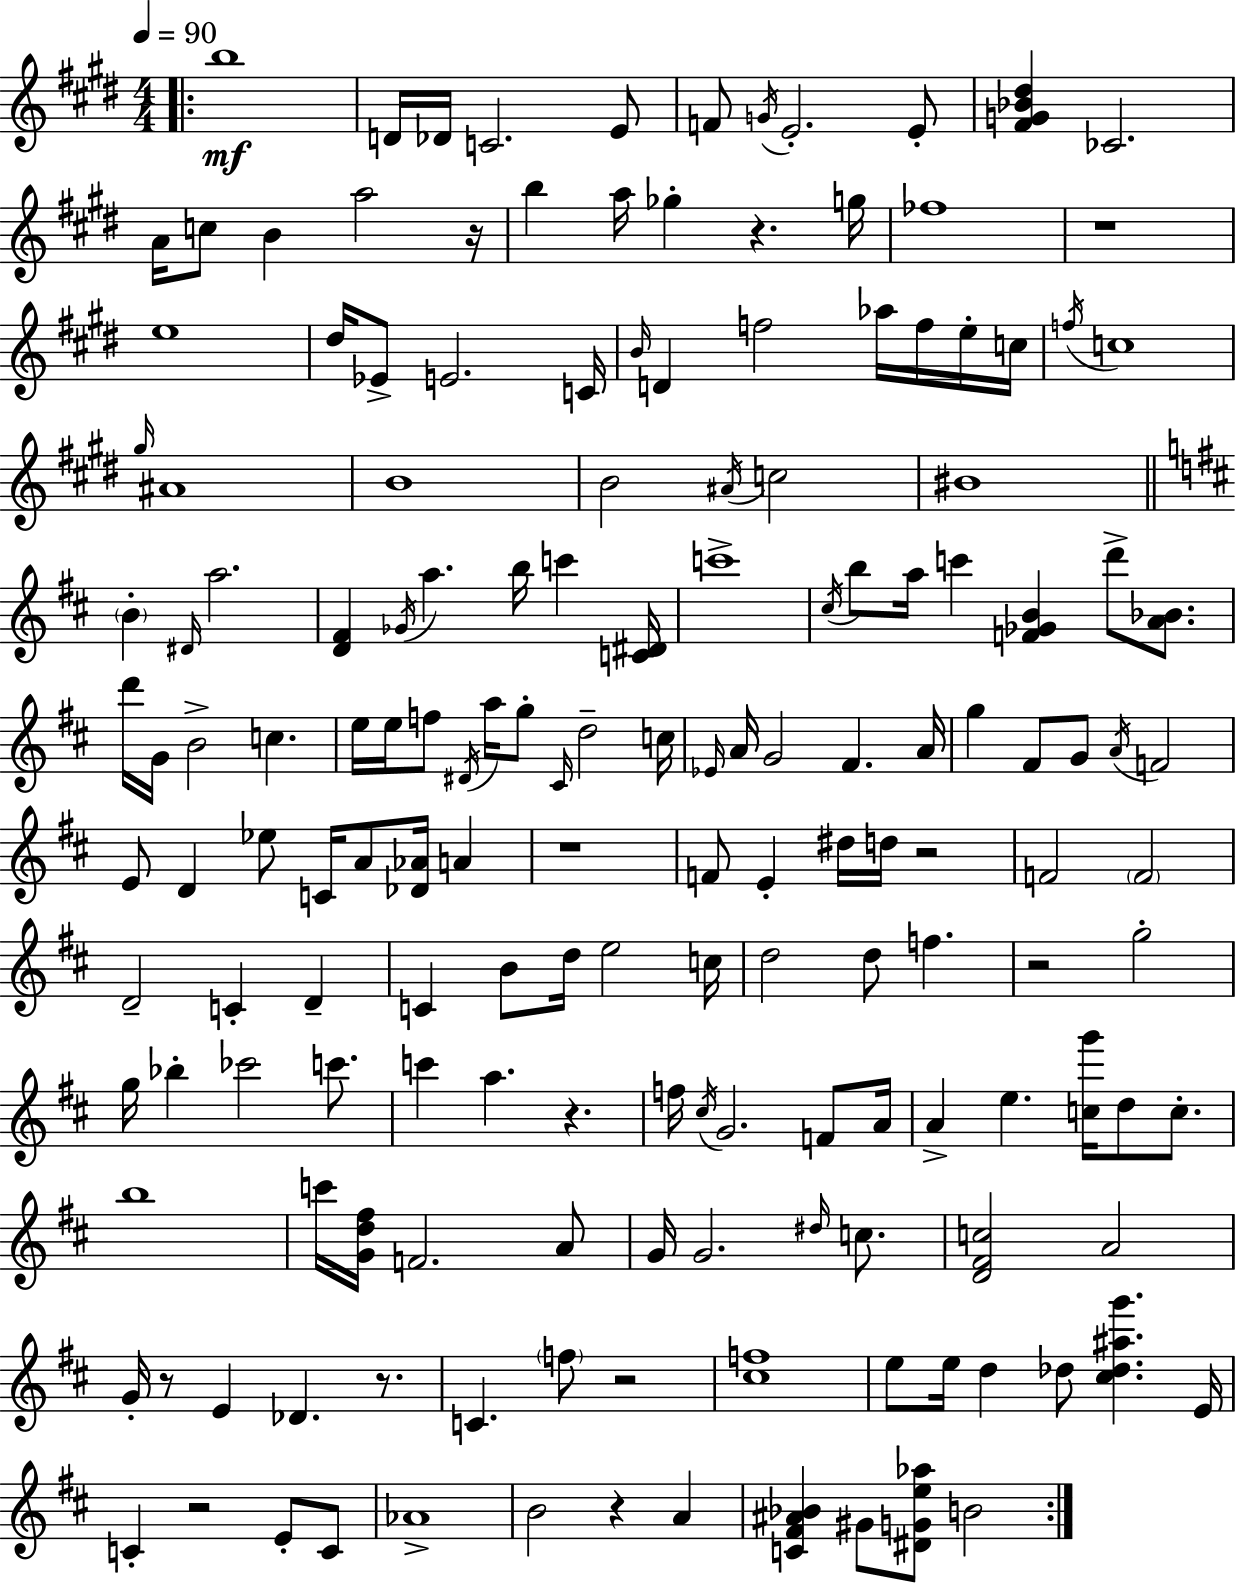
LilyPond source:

{
  \clef treble
  \numericTimeSignature
  \time 4/4
  \key e \major
  \tempo 4 = 90
  \repeat volta 2 { \bar ".|:" b''1\mf | d'16 des'16 c'2. e'8 | f'8 \acciaccatura { g'16 } e'2.-. e'8-. | <fis' g' bes' dis''>4 ces'2. | \break a'16 c''8 b'4 a''2 r16 | b''4 a''16 ges''4-. r4. g''16 | fes''1 | r1 | \break e''1 | dis''16 ees'8-> e'2. c'16 | \grace { b'16 } d'4 f''2 aes''16 f''16 e''16-. c''16 | \acciaccatura { f''16 } c''1 | \break \grace { gis''16 } ais'1 | b'1 | b'2 \acciaccatura { ais'16 } c''2 | bis'1 | \break \bar "||" \break \key d \major \parenthesize b'4-. \grace { dis'16 } a''2. | <d' fis'>4 \acciaccatura { ges'16 } a''4. b''16 c'''4 <c' dis'>16 | c'''1-> | \acciaccatura { cis''16 } b''8 a''16 c'''4 <f' ges' b'>4 d'''8-> <a' bes'>8. | \break d'''16 g'16 b'2-> c''4. | e''16 e''16 f''8 \acciaccatura { dis'16 } a''16 g''8-. \grace { cis'16 } d''2-- c''16 | \grace { ees'16 } a'16 g'2 fis'4. a'16 | g''4 fis'8 g'8 \acciaccatura { a'16 } f'2 | \break e'8 d'4 ees''8 c'16 a'8 <des' aes'>16 a'4 | r1 | f'8 e'4-. dis''16 d''16 r2 | f'2 \parenthesize f'2 | \break d'2-- c'4-. d'4-- | c'4 b'8 d''16 e''2 c''16 | d''2 d''8 f''4. | r2 g''2-. | \break g''16 bes''4-. ces'''2 c'''8. | c'''4 a''4. r4. | f''16 \acciaccatura { cis''16 } g'2. f'8 a'16 | a'4-> e''4. <c'' g'''>16 d''8 c''8.-. | \break b''1 | c'''16 <g' d'' fis''>16 f'2. a'8 | g'16 g'2. \grace { dis''16 } c''8. | <d' fis' c''>2 a'2 | \break g'16-. r8 e'4 des'4. r8. | c'4. \parenthesize f''8 r2 | <cis'' f''>1 | e''8 e''16 d''4 des''8 <cis'' des'' ais'' g'''>4. e'16 | \break c'4-. r2 e'8-. c'8 | aes'1-> | b'2 r4 a'4 | <c' fis' ais' bes'>4 gis'8 <dis' g' e'' aes''>8 b'2 | \break }
}